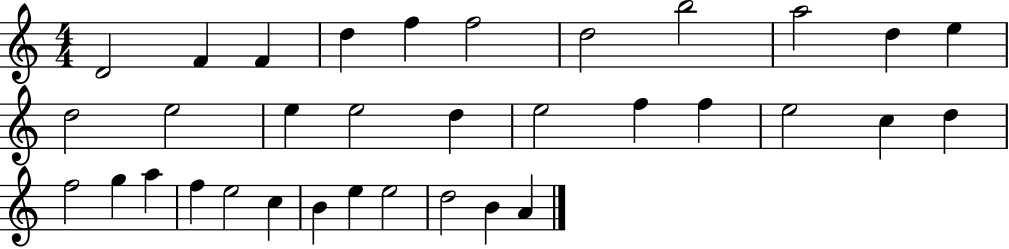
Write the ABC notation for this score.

X:1
T:
M:4/4
L:1/8
K:C
D4 F2 F2 | d2 f2 f4 | d4 b4 | a4 d2 e2 |
d4 e4 | e2 e4 d2 | e4 f2 f2 | e4 c2 d2 |
f4 g2 a2 | f2 e4 c2 | B2 e2 e4 | d4 B2 A2 |]